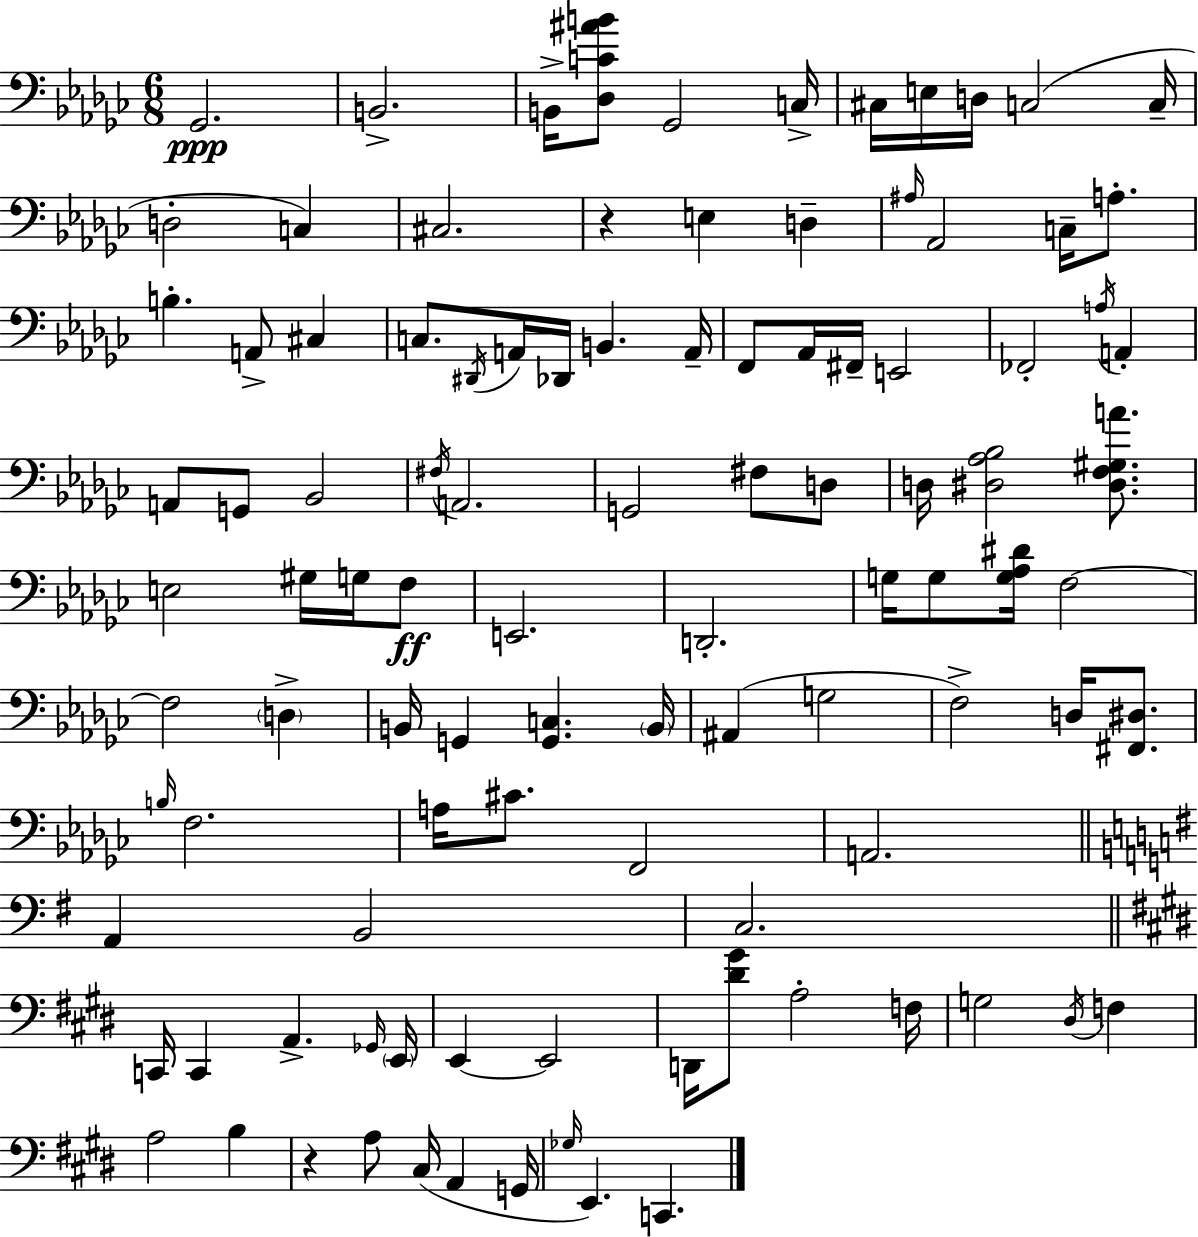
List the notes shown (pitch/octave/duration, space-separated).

Gb2/h. B2/h. B2/s [Db3,C4,A#4,B4]/e Gb2/h C3/s C#3/s E3/s D3/s C3/h C3/s D3/h C3/q C#3/h. R/q E3/q D3/q {A#3/s} Ab2/h C3/s A3/e. B3/q. A2/e C#3/q C3/e. {D#2/s} A2/s Db2/s B2/q. A2/s F2/e Ab2/s F#2/s E2/h Fb2/h {A3/s} A2/q A2/e G2/e Bb2/h {F#3/s} A2/h. G2/h F#3/e D3/e D3/s [D#3,Ab3,Bb3]/h [D#3,F3,G#3,A4]/e. E3/h G#3/s G3/s F3/e E2/h. D2/h. G3/s G3/e [G3,Ab3,D#4]/s F3/h F3/h D3/q B2/s G2/q [G2,C3]/q. B2/s A#2/q G3/h F3/h D3/s [F#2,D#3]/e. {B3/s} F3/h. A3/s C#4/e. F2/h A2/h. A2/q B2/h C3/h. C2/s C2/q A2/q. {Gb2/s} E2/s E2/q E2/h D2/s [D#4,G#4]/e A3/h F3/s G3/h {D#3/s} F3/q A3/h B3/q R/q A3/e C#3/s A2/q G2/s {Gb3/s} E2/q. C2/q.